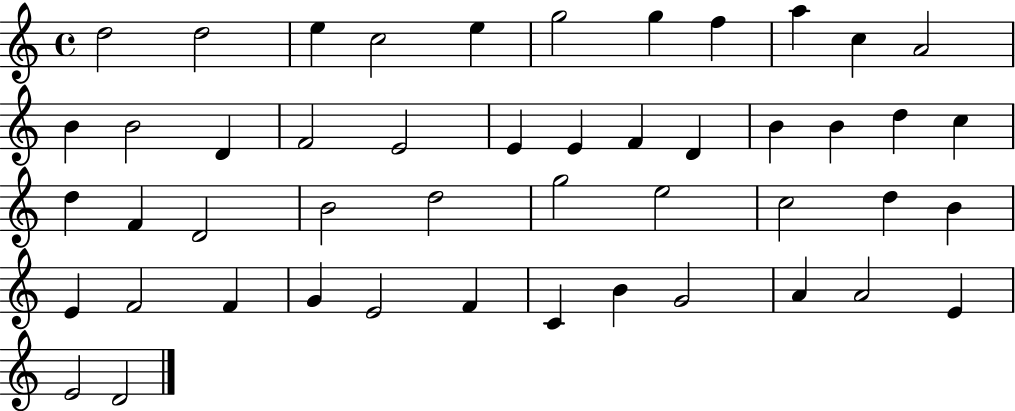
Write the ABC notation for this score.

X:1
T:
M:C
L:1/8
K:C
d4 d4 | e2 c4 e2 | g4 g2 f2 | a2 c2 A4 |
B2 B4 D2 | F4 E4 | E2 E2 F2 D2 | B2 B2 d2 c2 |
d2 F2 D4 | B4 d4 | g4 e4 | c4 d2 B2 |
E2 F4 F2 | G2 E4 F2 | C2 B2 G4 | A2 A4 E2 |
E4 D4 |]